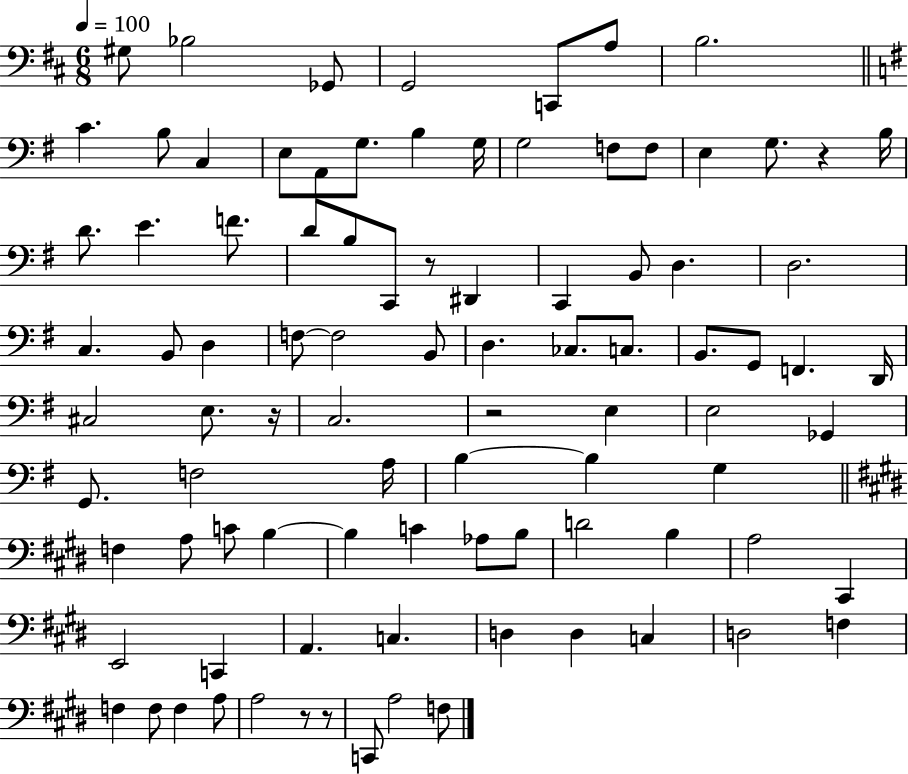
{
  \clef bass
  \numericTimeSignature
  \time 6/8
  \key d \major
  \tempo 4 = 100
  gis8 bes2 ges,8 | g,2 c,8 a8 | b2. | \bar "||" \break \key g \major c'4. b8 c4 | e8 a,8 g8. b4 g16 | g2 f8 f8 | e4 g8. r4 b16 | \break d'8. e'4. f'8. | d'8 b8 c,8 r8 dis,4 | c,4 b,8 d4. | d2. | \break c4. b,8 d4 | f8~ f2 b,8 | d4. ces8. c8. | b,8. g,8 f,4. d,16 | \break cis2 e8. r16 | c2. | r2 e4 | e2 ges,4 | \break g,8. f2 a16 | b4~ b4 g4 | \bar "||" \break \key e \major f4 a8 c'8 b4~ | b4 c'4 aes8 b8 | d'2 b4 | a2 cis,4 | \break e,2 c,4 | a,4. c4. | d4 d4 c4 | d2 f4 | \break f4 f8 f4 a8 | a2 r8 r8 | c,8 a2 f8 | \bar "|."
}